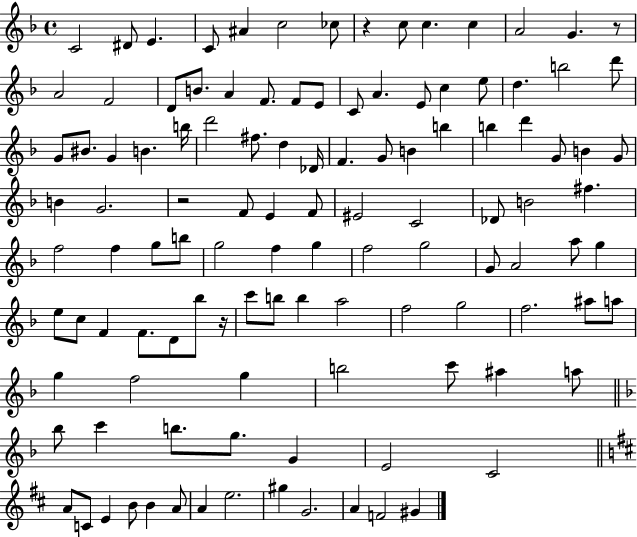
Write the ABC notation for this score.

X:1
T:
M:C
L:1/8
K:F
C4 ^D E3 | C ^A2 c4 _c | z2 c c3 c2 | A4 G3 z |
A4 F4 | D =B3/2 A2 F3/2 F E | C A3 E c2 e | d3 =b4 d' |
G ^B3/2 G2 =B3 =b/2 | d'4 ^f3/2 d2 _D/2 | F3 G =B2 =b2 | =b2 d'2 G =B2 G |
=B2 G6 | z4 F E2 F | ^E4 C4 | _D =B4 ^f3 |
f4 f2 g =b | g4 f2 g2 | f4 g4 | G A4 a g2 |
e c F2 F3/2 D b z/2 | c' =b =b2 a4 | f4 g4 | f6 ^a =a |
g2 f4 g2 | =b4 c' ^a2 =a ||
K:F
b c'2 =b3/2 g3/2 G2 | E4 C4 ||
K:Bm
A =C E2 B B2 A | A2 e6 | ^g2 =G6 | A2 =F4 ^G2 |]